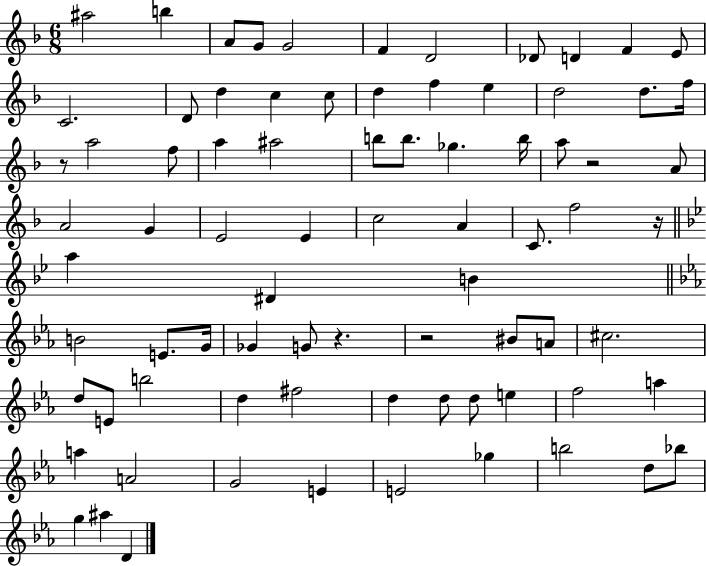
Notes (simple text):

A#5/h B5/q A4/e G4/e G4/h F4/q D4/h Db4/e D4/q F4/q E4/e C4/h. D4/e D5/q C5/q C5/e D5/q F5/q E5/q D5/h D5/e. F5/s R/e A5/h F5/e A5/q A#5/h B5/e B5/e. Gb5/q. B5/s A5/e R/h A4/e A4/h G4/q E4/h E4/q C5/h A4/q C4/e. F5/h R/s A5/q D#4/q B4/q B4/h E4/e. G4/s Gb4/q G4/e R/q. R/h B#4/e A4/e C#5/h. D5/e E4/e B5/h D5/q F#5/h D5/q D5/e D5/e E5/q F5/h A5/q A5/q A4/h G4/h E4/q E4/h Gb5/q B5/h D5/e Bb5/e G5/q A#5/q D4/q